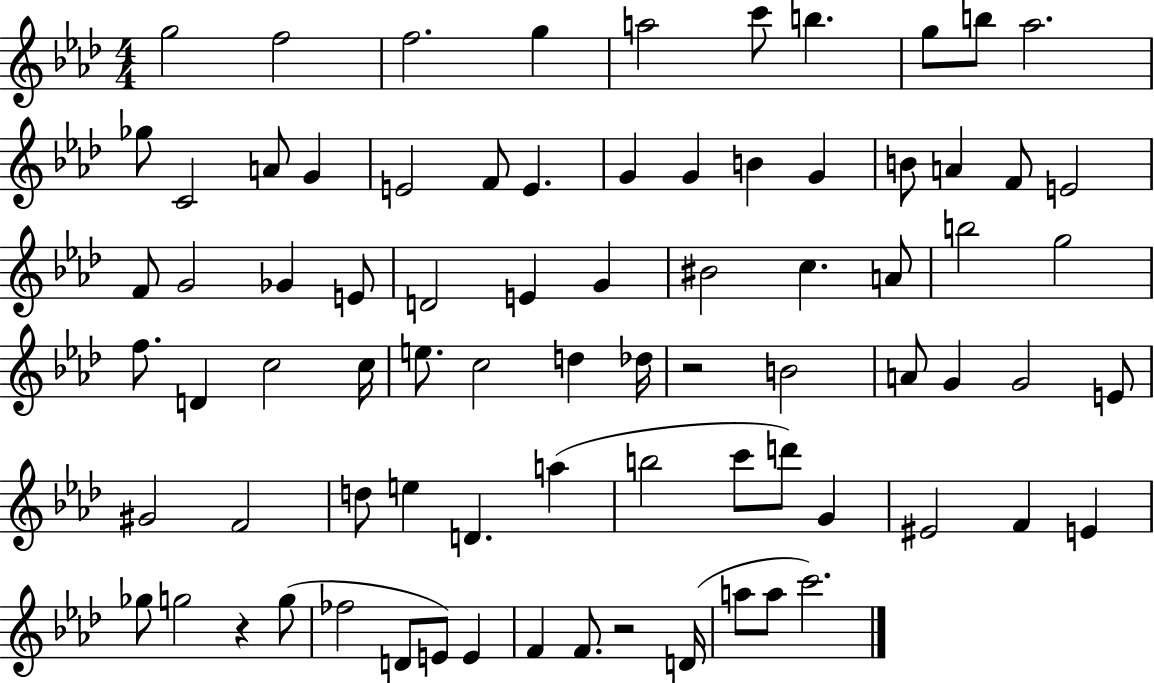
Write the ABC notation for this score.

X:1
T:
M:4/4
L:1/8
K:Ab
g4 f4 | f6 g2 | =a4 c' =b3 | g =b a6 |
_g C4 =A =G2 | =E4 F =E3 | G2 G2 =B2 G2 | =B =A2 F =E4 |
F G4 _G2 =E | =D4 =E2 G2 | ^B4 c3 =A | =b4 g4 |
f3/2 =D2 c4 c/2 | =e3/2 c4 =d2 _d/2 | z4 =B4 | =A G2 G4 =E |
^G4 F4 | =d =e2 =D3 (=a2 | =b4 c' =d') G2 | ^E4 F2 =E2 |
_g =g4 z2 (=g | _f4 =D =E) =E2 | F2 F3/2 z4 (=D/2 | =a =a c'6) |]